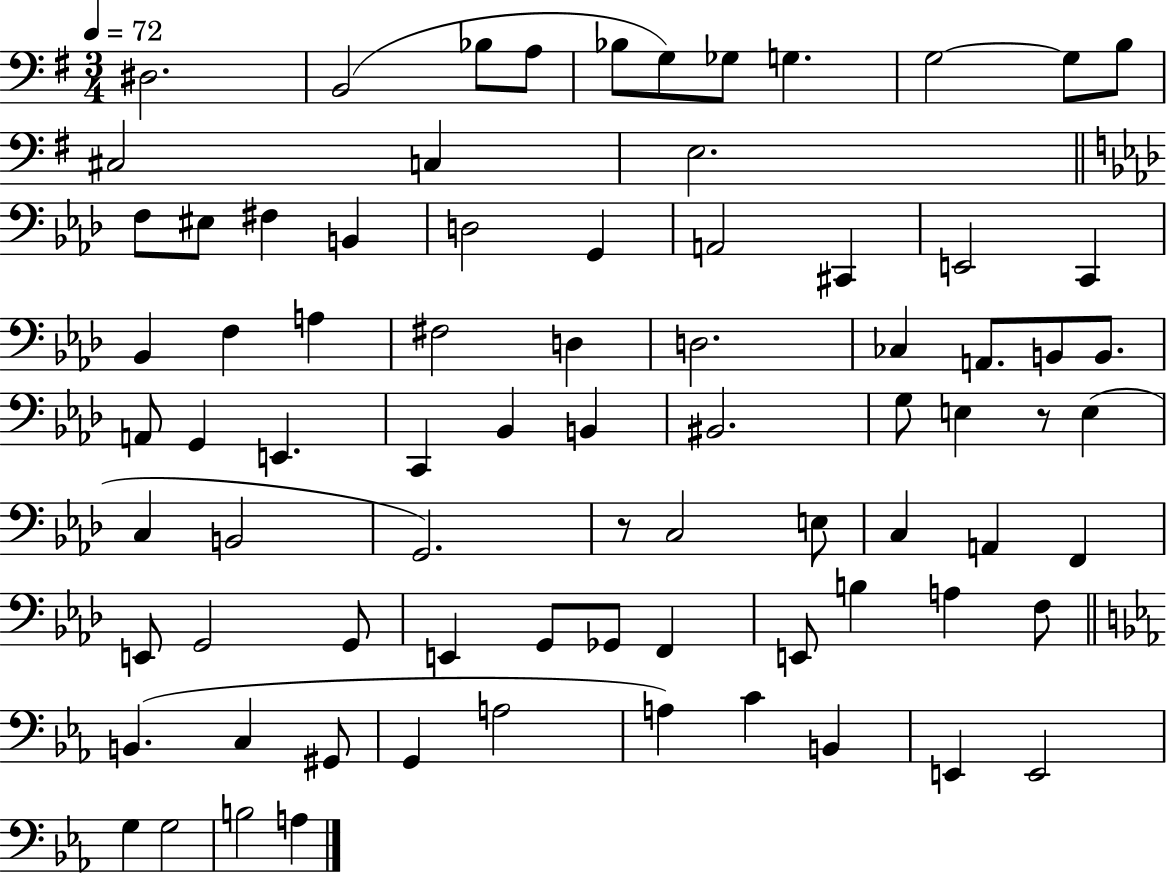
{
  \clef bass
  \numericTimeSignature
  \time 3/4
  \key g \major
  \tempo 4 = 72
  dis2. | b,2( bes8 a8 | bes8 g8) ges8 g4. | g2~ g8 b8 | \break cis2 c4 | e2. | \bar "||" \break \key aes \major f8 eis8 fis4 b,4 | d2 g,4 | a,2 cis,4 | e,2 c,4 | \break bes,4 f4 a4 | fis2 d4 | d2. | ces4 a,8. b,8 b,8. | \break a,8 g,4 e,4. | c,4 bes,4 b,4 | bis,2. | g8 e4 r8 e4( | \break c4 b,2 | g,2.) | r8 c2 e8 | c4 a,4 f,4 | \break e,8 g,2 g,8 | e,4 g,8 ges,8 f,4 | e,8 b4 a4 f8 | \bar "||" \break \key c \minor b,4.( c4 gis,8 | g,4 a2 | a4) c'4 b,4 | e,4 e,2 | \break g4 g2 | b2 a4 | \bar "|."
}